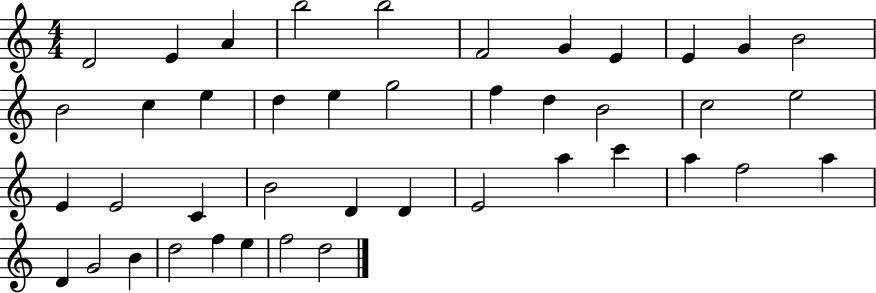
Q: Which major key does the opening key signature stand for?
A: C major